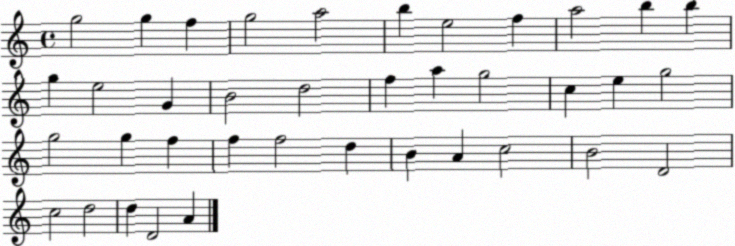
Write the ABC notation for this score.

X:1
T:
M:C
L:1/8
K:C
g4 g2 f2 | g4 a4 | b2 e4 f2 | a4 b2 b2 |
g2 e4 G2 | B4 d4 | f2 a2 g4 | c2 e2 g4 |
g4 g2 f2 | f2 f4 d2 | B2 A2 c4 | B4 D4 |
c4 d4 | d2 D4 A2 |]